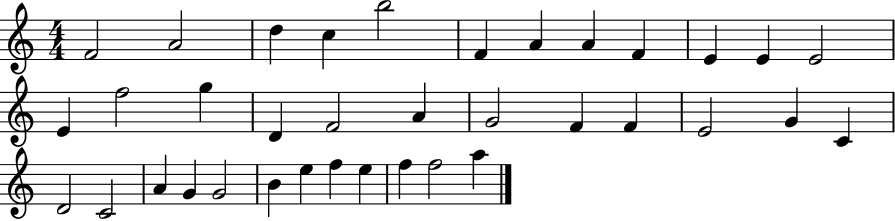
{
  \clef treble
  \numericTimeSignature
  \time 4/4
  \key c \major
  f'2 a'2 | d''4 c''4 b''2 | f'4 a'4 a'4 f'4 | e'4 e'4 e'2 | \break e'4 f''2 g''4 | d'4 f'2 a'4 | g'2 f'4 f'4 | e'2 g'4 c'4 | \break d'2 c'2 | a'4 g'4 g'2 | b'4 e''4 f''4 e''4 | f''4 f''2 a''4 | \break \bar "|."
}